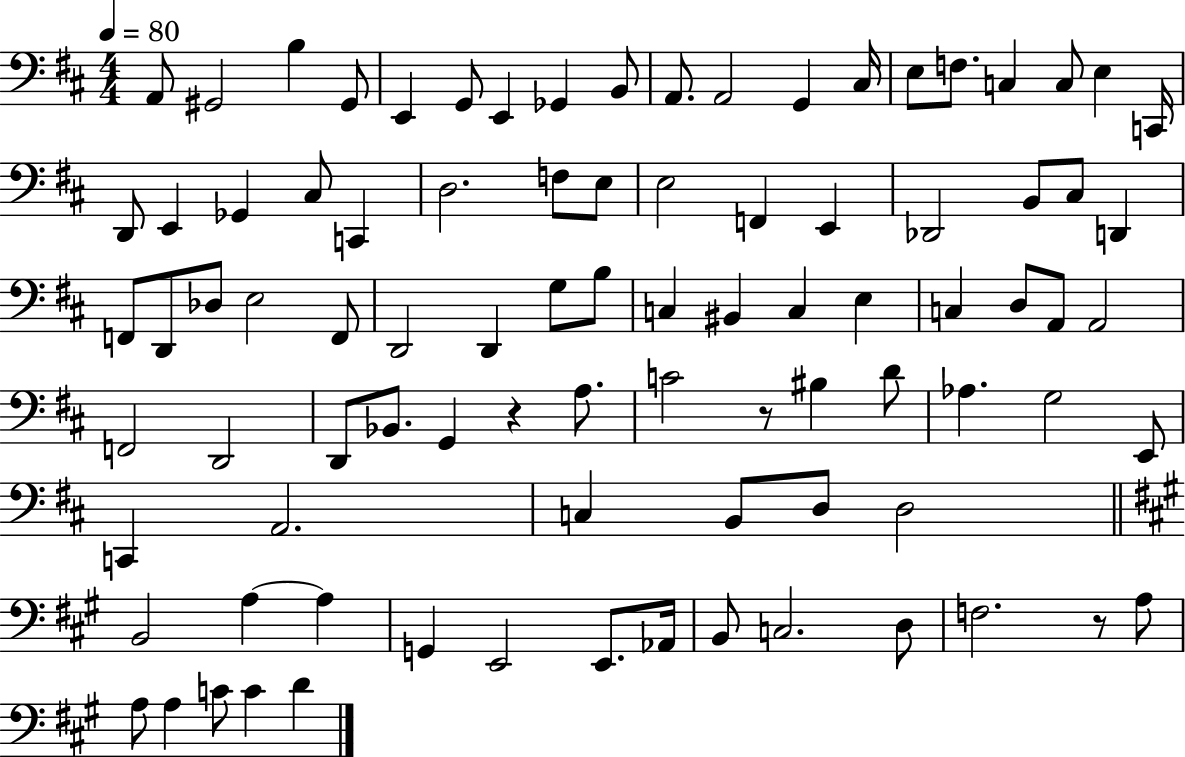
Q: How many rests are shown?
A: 3